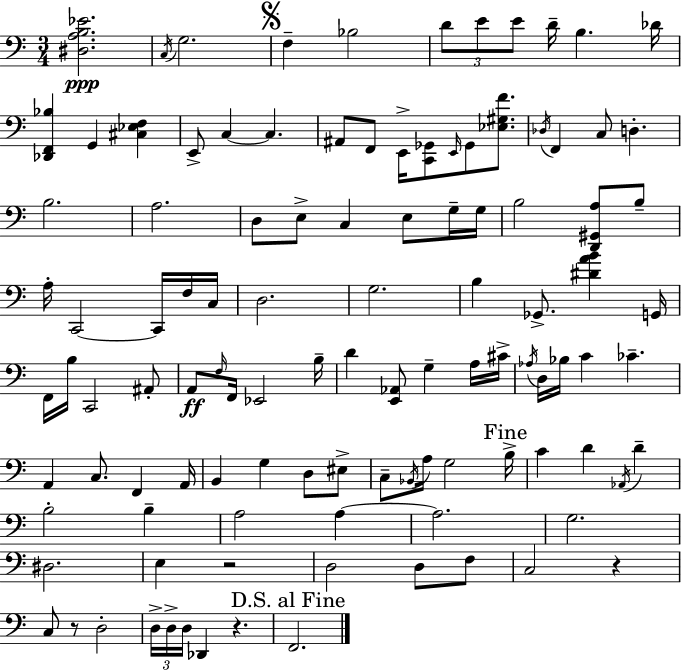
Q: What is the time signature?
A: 3/4